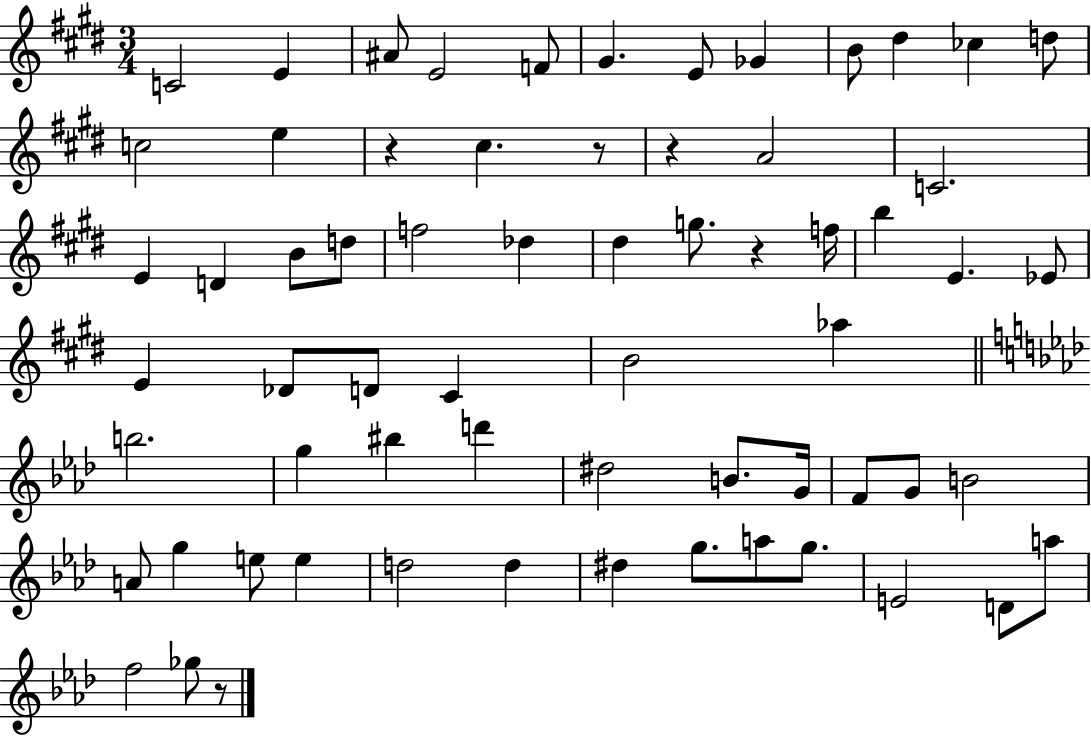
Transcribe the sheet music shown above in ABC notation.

X:1
T:
M:3/4
L:1/8
K:E
=C4 E2 | ^A E4 =F | G3 E _G2 | B d2 _c2 =d |
=c4 e2 | z2 c3 z | z2 A4 | =C6 |
E2 =D2 B =d | =f4 _d2 | d2 =g3/2 z2 =f/2 | b2 E3 _E |
E2 _D =D C2 | B4 _a2 ||
K:Ab
=b6 | g2 ^b2 =d'2 | ^d4 =B3/2 G/2 | F G =B4 |
=A g2 =e =e2 | =d4 =d2 | ^d2 g3/2 =a g3/2 | =E4 =D =a |
f4 _g z |]